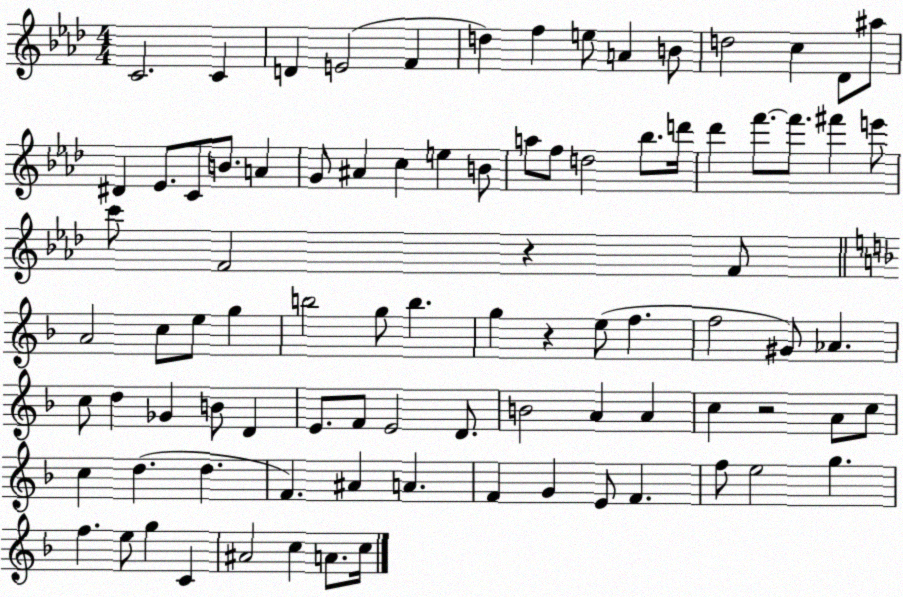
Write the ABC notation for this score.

X:1
T:
M:4/4
L:1/8
K:Ab
C6 C2 | =D2 (=E4 F2 | =d2) f2 =e =A2 =B | =d4 c2 _D ^a |
^D2 E3/2 C =B3/2 =A2 | G ^A2 c2 =e2 =B | =a f =d4 b3/2 =d'/2 | d'2 f'3/2- f'3/2 ^f'2 =e' |
c' F4 z2 F ||
K:F
A4 c e g2 | =b4 g =b3 | g2 z2 (e f3 | f4 ^G) _A3 |
c d2 _G2 =B D2 | E3/2 F E4 D3/2 | =B4 A2 A2 | c2 z4 A c |
c2 (d3 d3 | F3) ^A2 =A3 | F2 G2 E F3 | f e4 g3 |
f3 e g2 C2 | ^A4 c2 =A3/2 c/2 |]